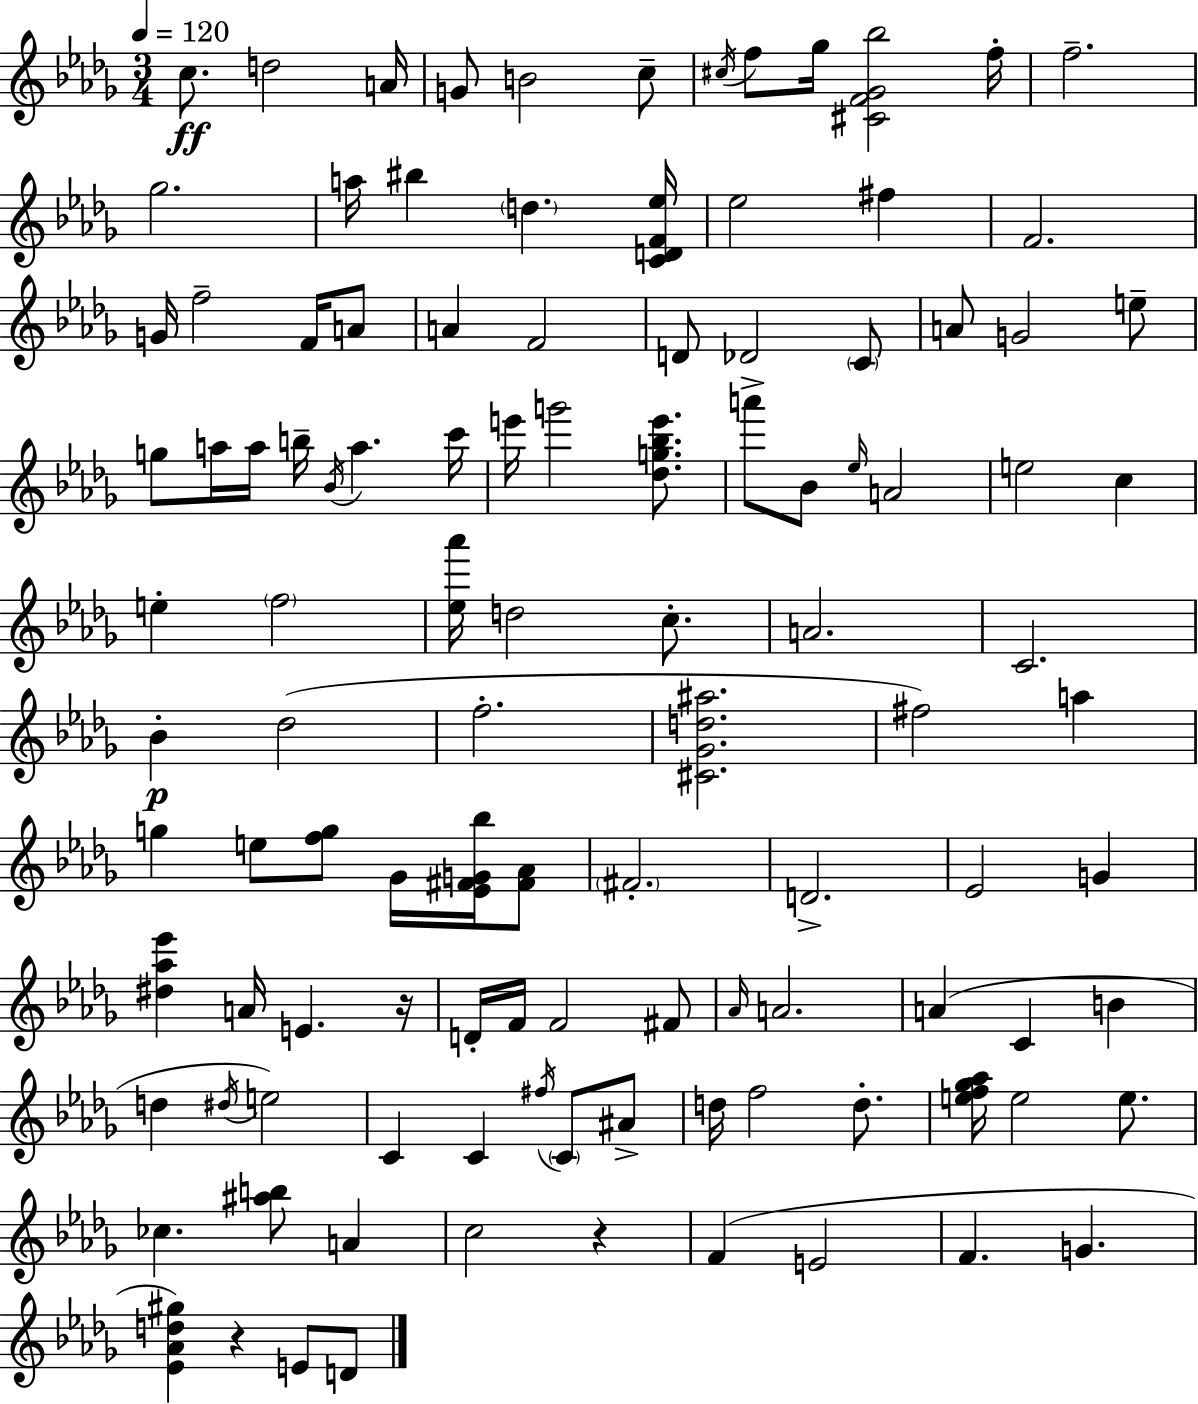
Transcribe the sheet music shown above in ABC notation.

X:1
T:
M:3/4
L:1/8
Q:1/4=120
K:Bbm
!ff!c3/2 =d4 =A/2 | =G =B4 !tenuto!c | {/^c/2} f g/2 [^CFGb]4 .f/2 | !tenuto!f6 |
g6 | =a/2 ^b2 =d3 [C=DFe]/2 | e4 ^f2 | F6 |
=G/2 !tenuto!f4 F/2 =A | =A2 F4 | =D _D4 C | =A =G4 !tenuto!=e |
=g =a/2 =a/2 !tenuto!=b/2 {/_B/2} =a3 c'/2 | =e'/2 =g'4 [d=gb=e']3/2 | !accent!=a' B {e/2} =A4 | =e4 c2 |
.=e2 f4 | [ea']/2 =d4 .c3/2 | =A6 | C6 |
!p!.B2 (d4 | .f6 | [^CG=d^a]6 | ^f4) =a2 |
=g2 =e [f=g] _G/2 [_E^F=Gb]/2 [^FA] | .^F6 | !accent!=D6 | E4 =G2 |
[^dae']2 =A/2 =E3 z/2 | .=D/2 F/2 F4 ^F | {A/2} =A6 | (=A2 C2 =B2 |
=d2 {/^d/2} =e4) | C2 C2 {/^f/2} C !accent!^A | =d/2 f4 .=d3/2 | [=efga]/2 =e4 =e3/2 |
_c3 [^a=b] =A2 | c4 z2 | (F2 =E4 | F3 =G3 |
[EA=d^g]2) z2 =E =D |]